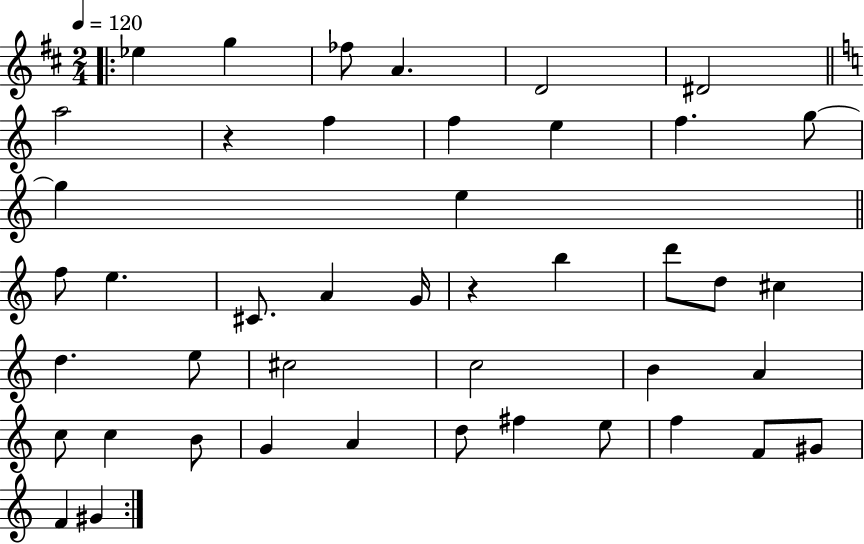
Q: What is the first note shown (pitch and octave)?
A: Eb5